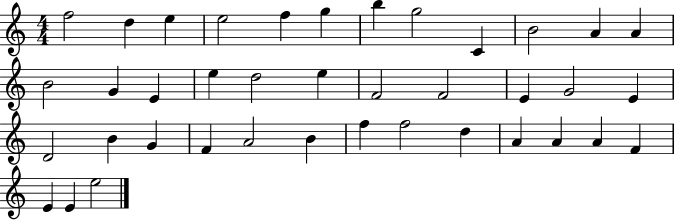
F5/h D5/q E5/q E5/h F5/q G5/q B5/q G5/h C4/q B4/h A4/q A4/q B4/h G4/q E4/q E5/q D5/h E5/q F4/h F4/h E4/q G4/h E4/q D4/h B4/q G4/q F4/q A4/h B4/q F5/q F5/h D5/q A4/q A4/q A4/q F4/q E4/q E4/q E5/h